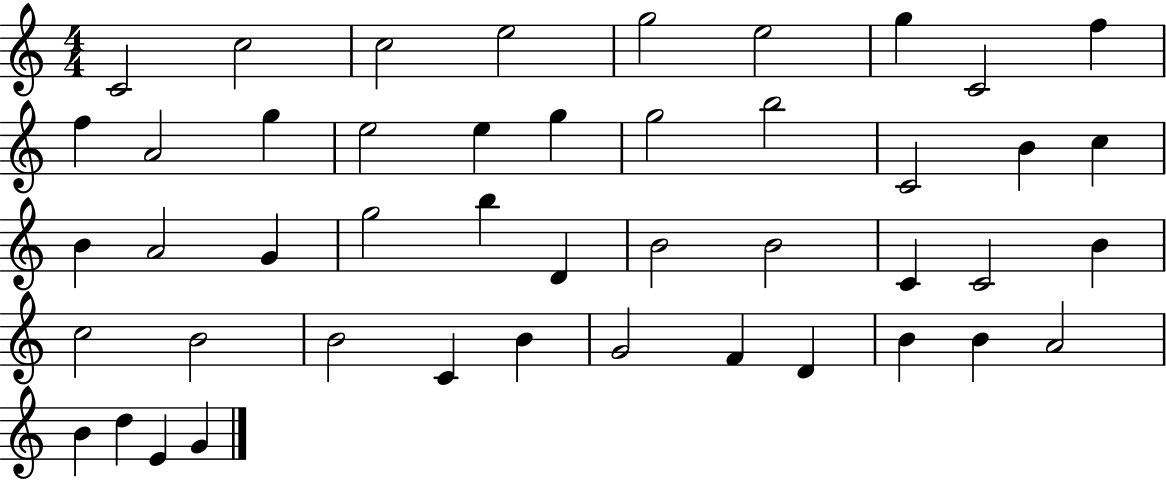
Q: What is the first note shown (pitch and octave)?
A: C4